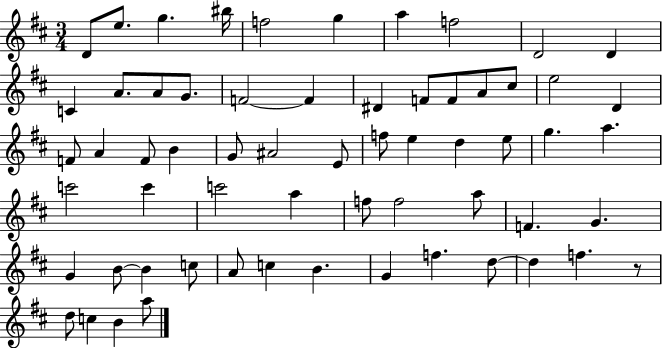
X:1
T:
M:3/4
L:1/8
K:D
D e3/2 g3 ^b/2 | =f4 g2 | a2 =f4 | D4 D2 |
=C2 A3/2 A G3/2 | =F4- =F2 | ^D2 =F =F A c | e4 D2 |
=F A2 =F B2 | G ^A4 E | =f e2 d2 e | g3 a3 |
=c'4 =c'2 | =c'4 a2 | =f =f4 a | =F3 G3 |
G2 B- B2 =c | A =c2 B3 | G2 =f3 d- | d2 =f3 z |
d =c2 B2 a |]